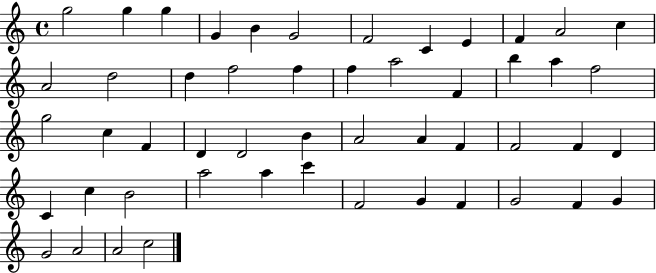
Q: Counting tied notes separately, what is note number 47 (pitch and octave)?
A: G4